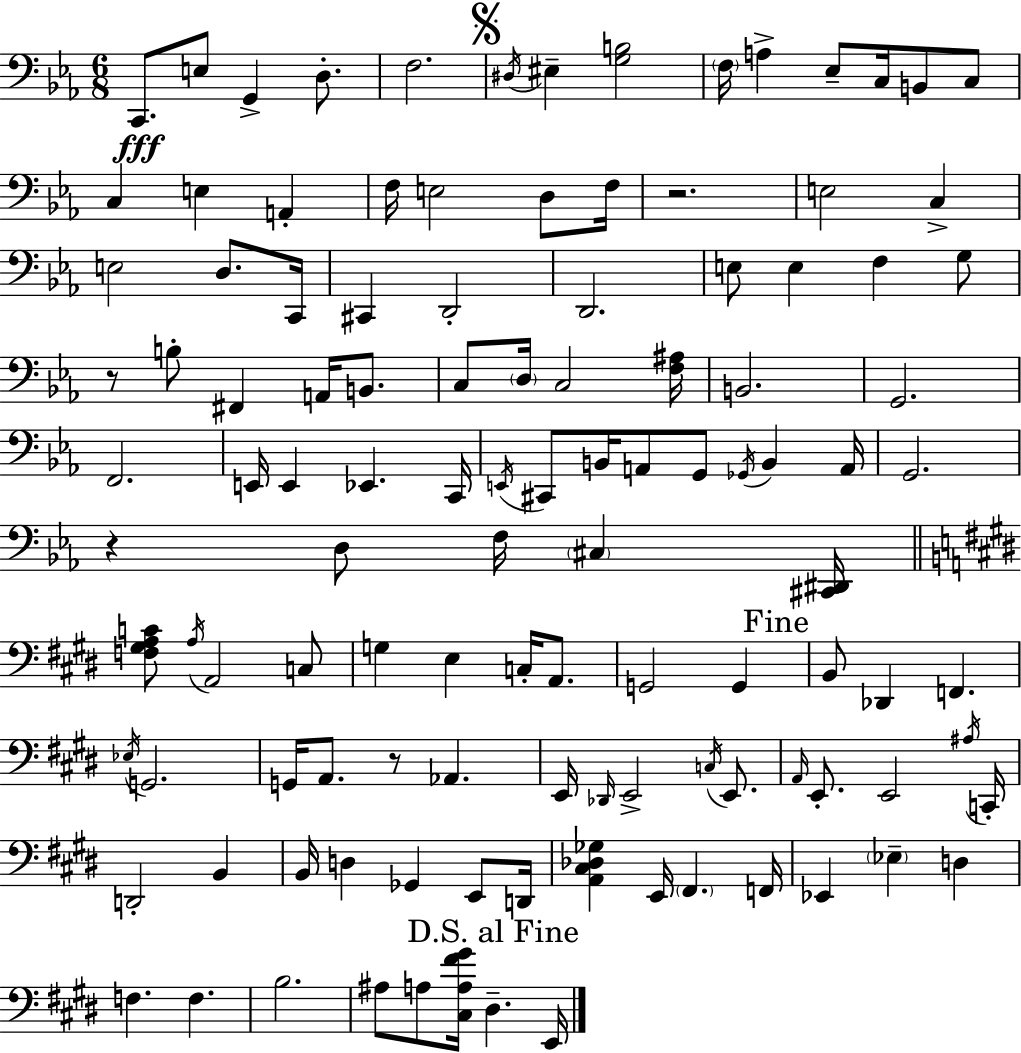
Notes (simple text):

C2/e. E3/e G2/q D3/e. F3/h. {D#3/s} E#3/q [G3,B3]/h F3/s A3/q Eb3/e C3/s B2/e C3/e C3/q E3/q A2/q F3/s E3/h D3/e F3/s R/h. E3/h C3/q E3/h D3/e. C2/s C#2/q D2/h D2/h. E3/e E3/q F3/q G3/e R/e B3/e F#2/q A2/s B2/e. C3/e D3/s C3/h [F3,A#3]/s B2/h. G2/h. F2/h. E2/s E2/q Eb2/q. C2/s {E2/s} C#2/e B2/s A2/e G2/e {Gb2/s} B2/q A2/s G2/h. R/q D3/e F3/s C#3/q [C#2,D#2]/s [F3,G#3,A3,C4]/e {A3/s} A2/h C3/e G3/q E3/q C3/s A2/e. G2/h G2/q B2/e Db2/q F2/q. {Eb3/s} G2/h. G2/s A2/e. R/e Ab2/q. E2/s {Db2/s} E2/h {C3/s} E2/e. {A2/s} E2/e. E2/h {A#3/s} C2/s D2/h B2/q B2/s D3/q Gb2/q E2/e D2/s [A2,C#3,Db3,Gb3]/q E2/s F#2/q. F2/s Eb2/q Eb3/q D3/q F3/q. F3/q. B3/h. A#3/e A3/e [C#3,A3,F#4,G#4]/s D#3/q. E2/s